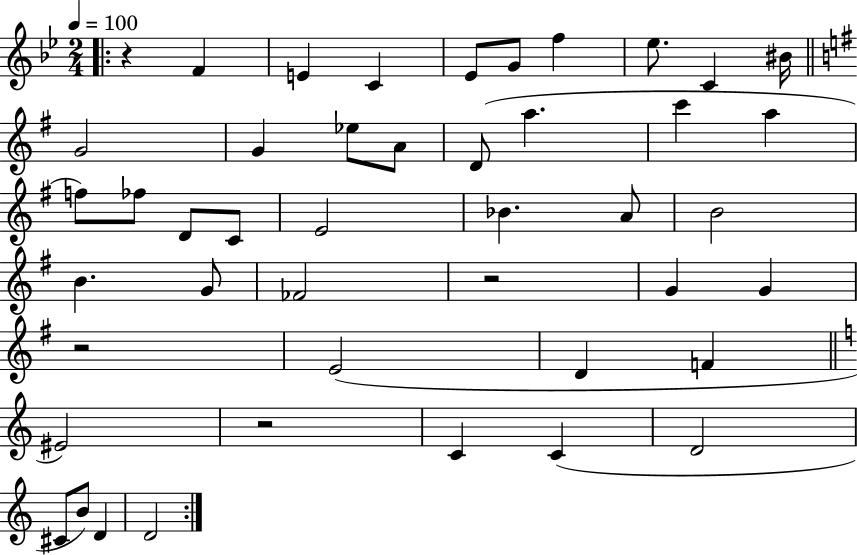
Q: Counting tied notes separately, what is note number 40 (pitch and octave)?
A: D4